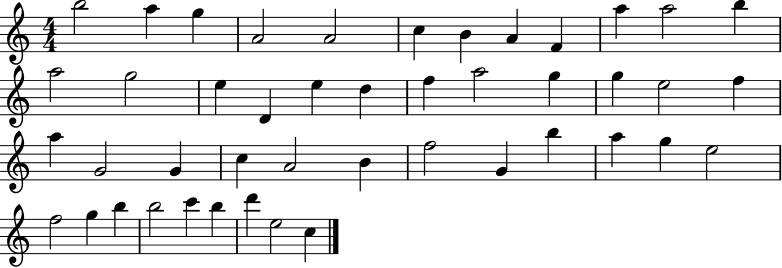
B5/h A5/q G5/q A4/h A4/h C5/q B4/q A4/q F4/q A5/q A5/h B5/q A5/h G5/h E5/q D4/q E5/q D5/q F5/q A5/h G5/q G5/q E5/h F5/q A5/q G4/h G4/q C5/q A4/h B4/q F5/h G4/q B5/q A5/q G5/q E5/h F5/h G5/q B5/q B5/h C6/q B5/q D6/q E5/h C5/q